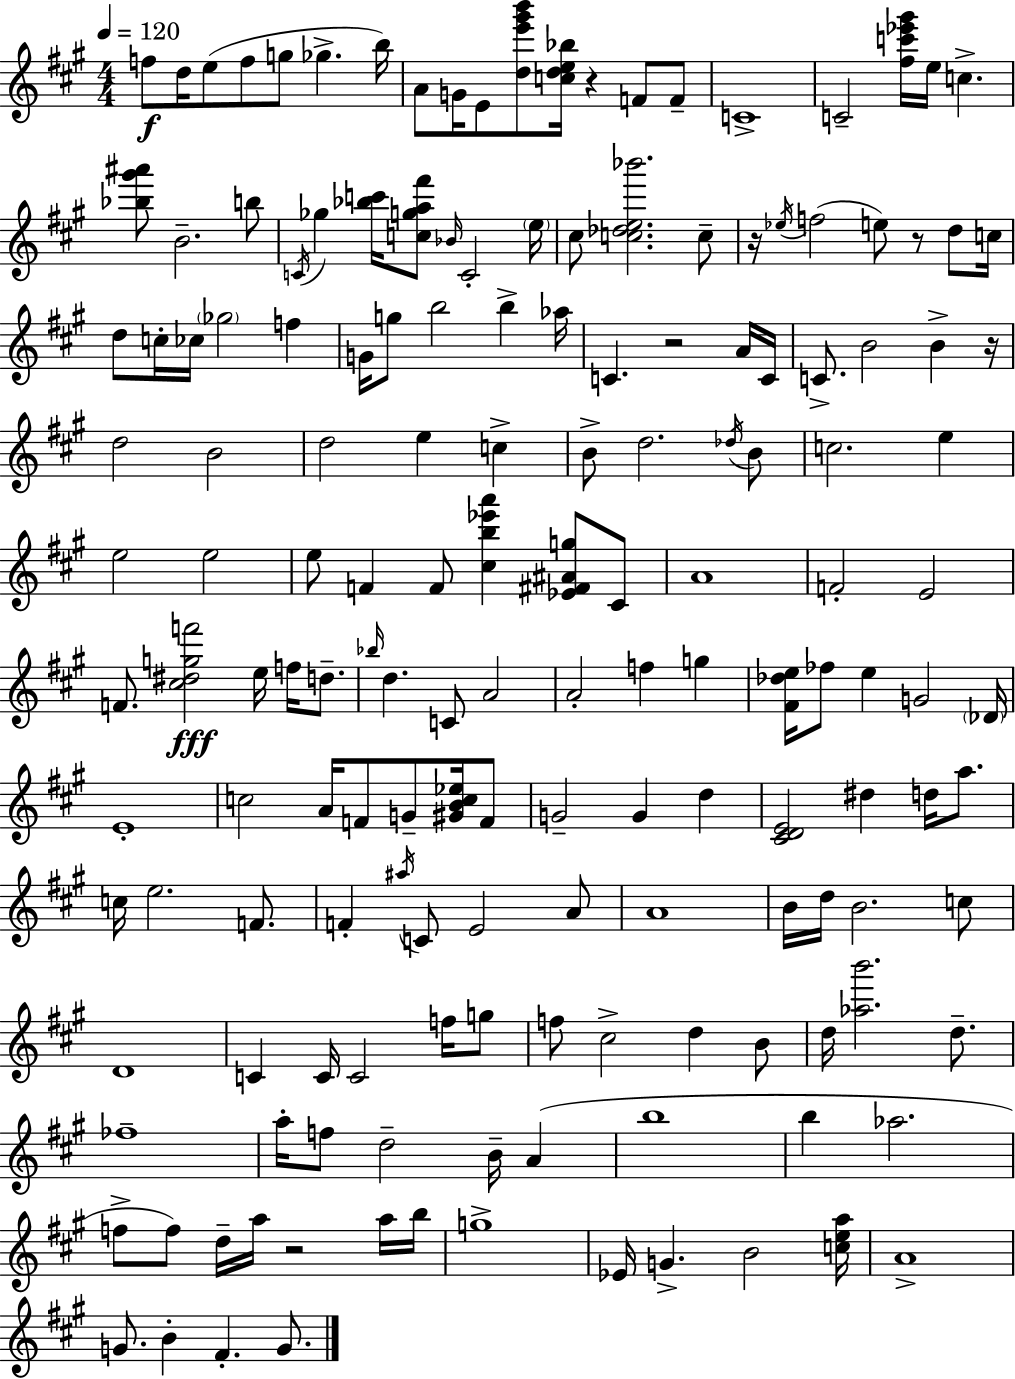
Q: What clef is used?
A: treble